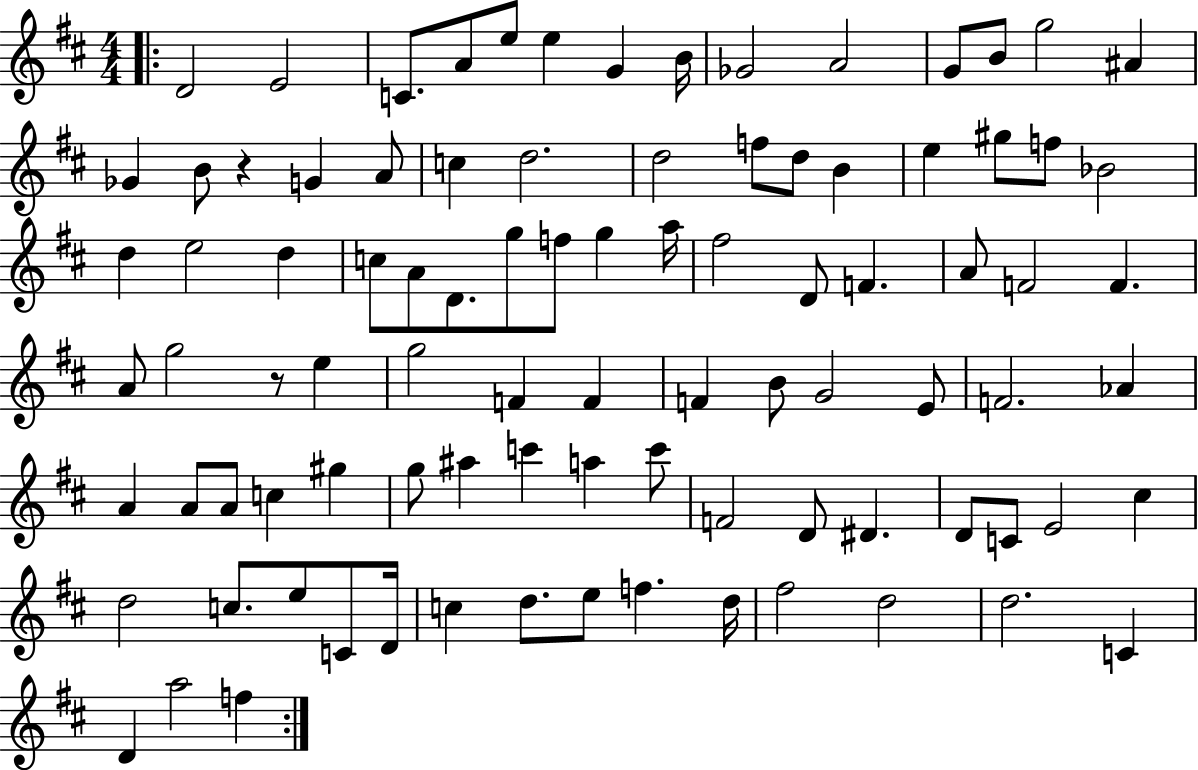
{
  \clef treble
  \numericTimeSignature
  \time 4/4
  \key d \major
  \repeat volta 2 { \bar ".|:" d'2 e'2 | c'8. a'8 e''8 e''4 g'4 b'16 | ges'2 a'2 | g'8 b'8 g''2 ais'4 | \break ges'4 b'8 r4 g'4 a'8 | c''4 d''2. | d''2 f''8 d''8 b'4 | e''4 gis''8 f''8 bes'2 | \break d''4 e''2 d''4 | c''8 a'8 d'8. g''8 f''8 g''4 a''16 | fis''2 d'8 f'4. | a'8 f'2 f'4. | \break a'8 g''2 r8 e''4 | g''2 f'4 f'4 | f'4 b'8 g'2 e'8 | f'2. aes'4 | \break a'4 a'8 a'8 c''4 gis''4 | g''8 ais''4 c'''4 a''4 c'''8 | f'2 d'8 dis'4. | d'8 c'8 e'2 cis''4 | \break d''2 c''8. e''8 c'8 d'16 | c''4 d''8. e''8 f''4. d''16 | fis''2 d''2 | d''2. c'4 | \break d'4 a''2 f''4 | }
}